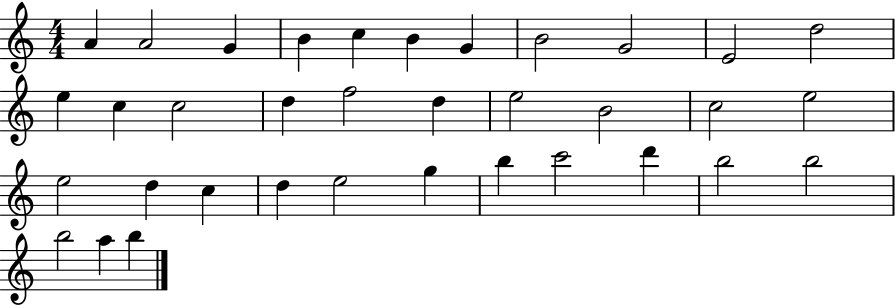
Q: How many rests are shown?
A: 0